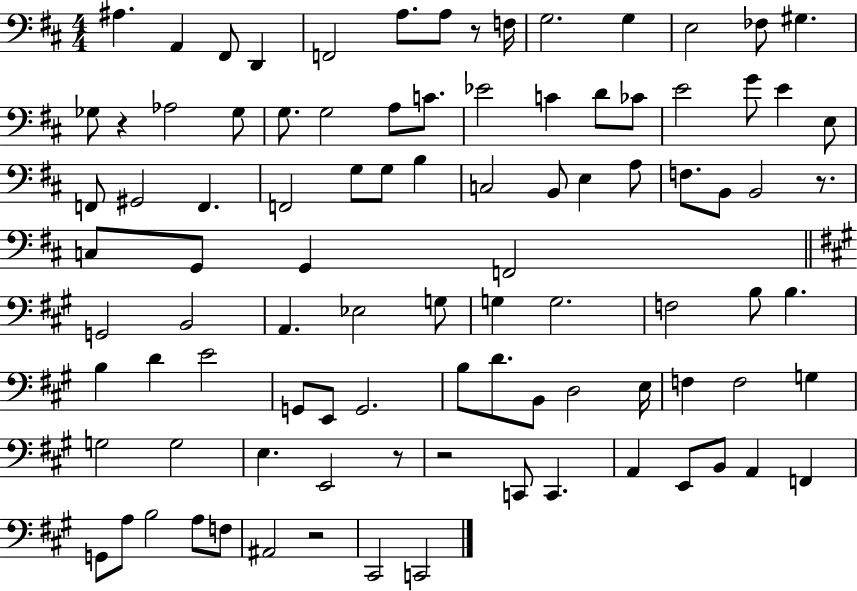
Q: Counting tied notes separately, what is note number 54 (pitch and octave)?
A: F3